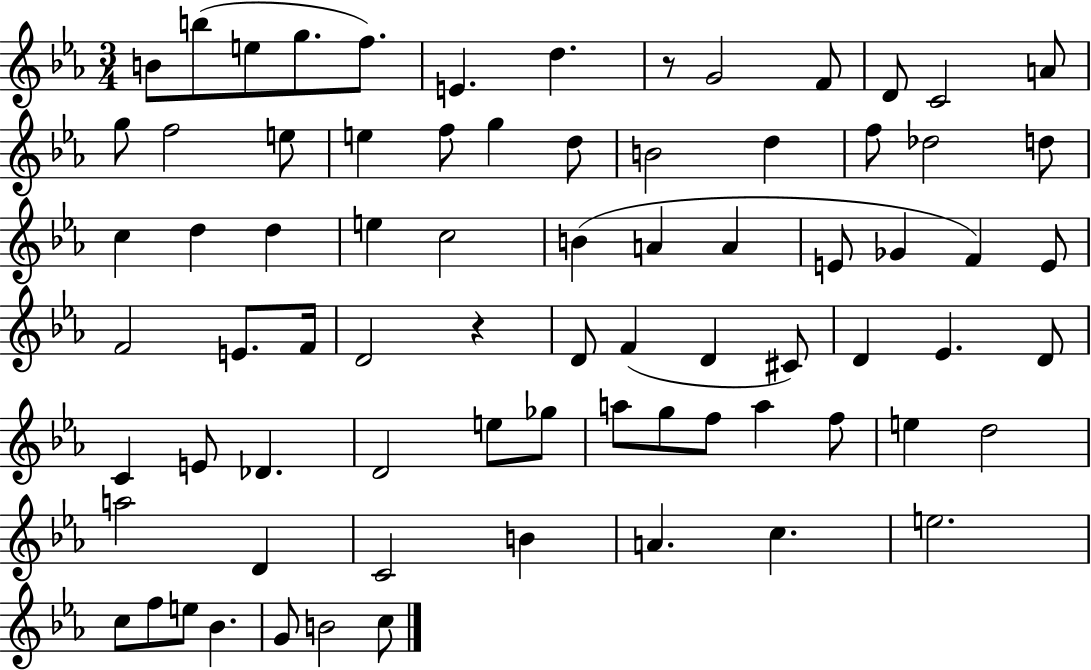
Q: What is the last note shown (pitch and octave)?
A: C5